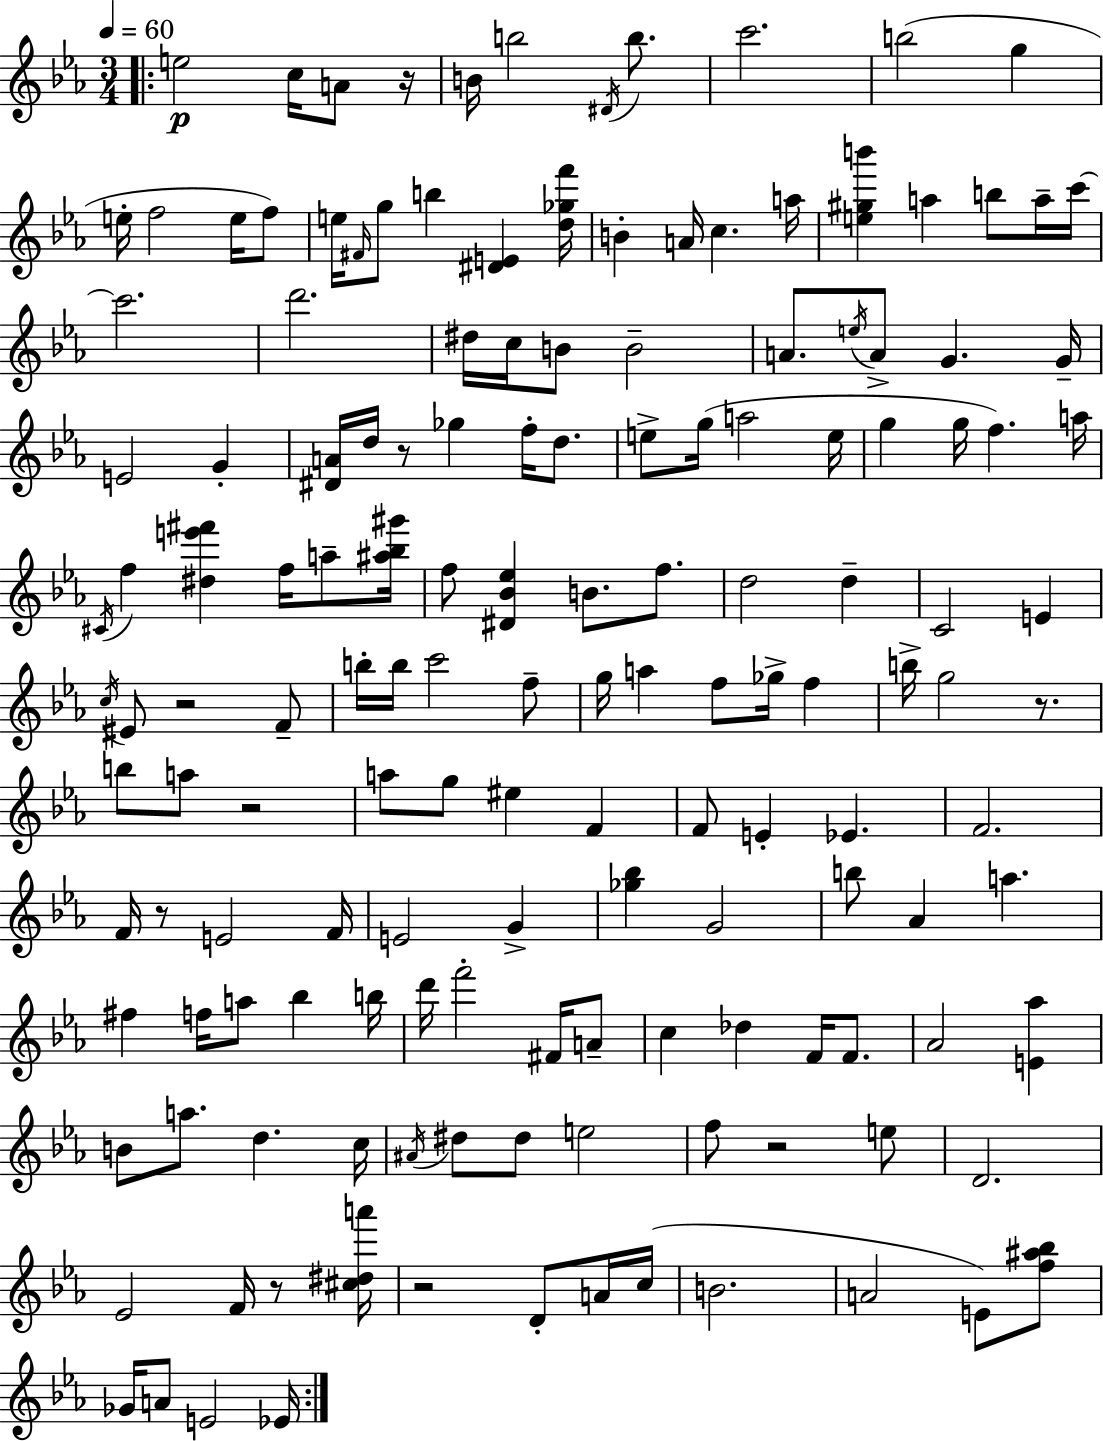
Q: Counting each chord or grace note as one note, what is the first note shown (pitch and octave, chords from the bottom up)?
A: E5